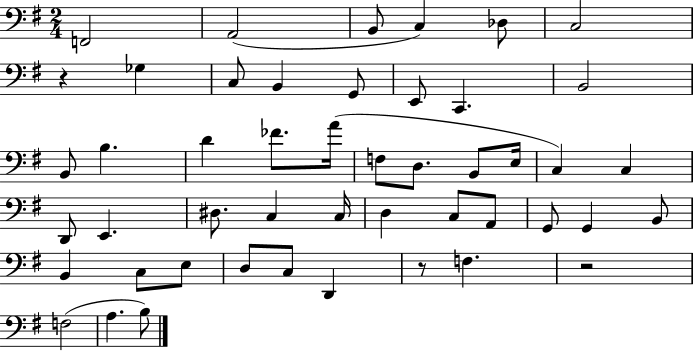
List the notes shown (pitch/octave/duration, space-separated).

F2/h A2/h B2/e C3/q Db3/e C3/h R/q Gb3/q C3/e B2/q G2/e E2/e C2/q. B2/h B2/e B3/q. D4/q Fb4/e. A4/s F3/e D3/e. B2/e E3/s C3/q C3/q D2/e E2/q. D#3/e. C3/q C3/s D3/q C3/e A2/e G2/e G2/q B2/e B2/q C3/e E3/e D3/e C3/e D2/q R/e F3/q. R/h F3/h A3/q. B3/e